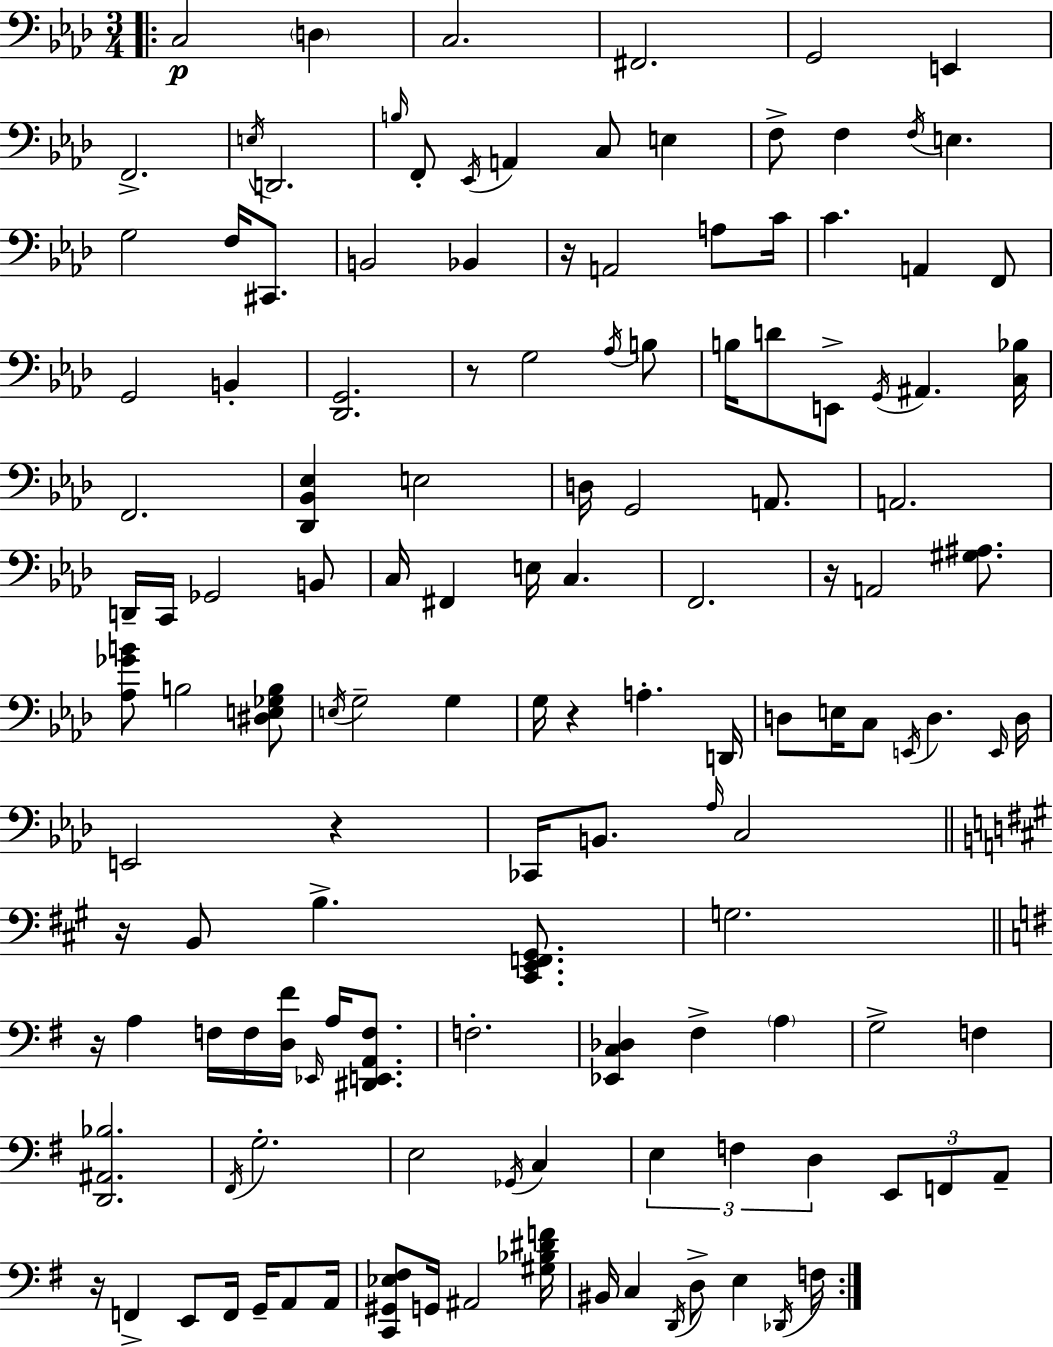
{
  \clef bass
  \numericTimeSignature
  \time 3/4
  \key f \minor
  \repeat volta 2 { \bar ".|:" c2\p \parenthesize d4 | c2. | fis,2. | g,2 e,4 | \break f,2.-> | \acciaccatura { e16 } d,2. | \grace { b16 } f,8-. \acciaccatura { ees,16 } a,4 c8 e4 | f8-> f4 \acciaccatura { f16 } e4. | \break g2 f16 cis,8. | b,2 bes,4 | r16 a,2 a8 c'16 | c'4. a,4 f,8 | \break g,2 b,4-. | <des, g,>2. | r8 g2 \acciaccatura { aes16 } b8 | b16 d'8 e,8-> \acciaccatura { g,16 } ais,4. <c bes>16 | \break f,2. | <des, bes, ees>4 e2 | d16 g,2 a,8. | a,2. | \break d,16-- c,16 ges,2 b,8 | c16 fis,4 e16 c4. | f,2. | r16 a,2 <gis ais>8. | \break <aes ges' b'>8 b2 <dis e ges b>8 | \acciaccatura { e16 } g2-- g4 | g16 r4 a4.-. d,16 | d8 e16 c8 \acciaccatura { e,16 } d4. \grace { e,16 } d16 | \break e,2 r4 | ces,16 b,8. \grace { aes16 } c2 | \bar "||" \break \key a \major r16 b,8 b4.-> <cis, e, f, gis,>8. | g2. | \bar "||" \break \key e \minor r16 a4 f16 f16 <d fis'>16 \grace { ees,16 } a16 <dis, e, a, f>8. | f2.-. | <ees, c des>4 fis4-> \parenthesize a4 | g2-> f4 | \break <d, ais, bes>2. | \acciaccatura { fis,16 } g2.-. | e2 \acciaccatura { ges,16 } c4 | \tuplet 3/2 { e4 f4 d4 } \tuplet 3/2 { e,8 f,8 a,8-- } | \break r16 f,4-> e,8 f,16 g,16-- a,8 a,16 | <c, gis, ees fis>8 g,16 ais,2 <gis bes dis' f'>16 | bis,16 c4 \acciaccatura { d,16 } d8-> e4 \acciaccatura { des,16 } f16 | }
}